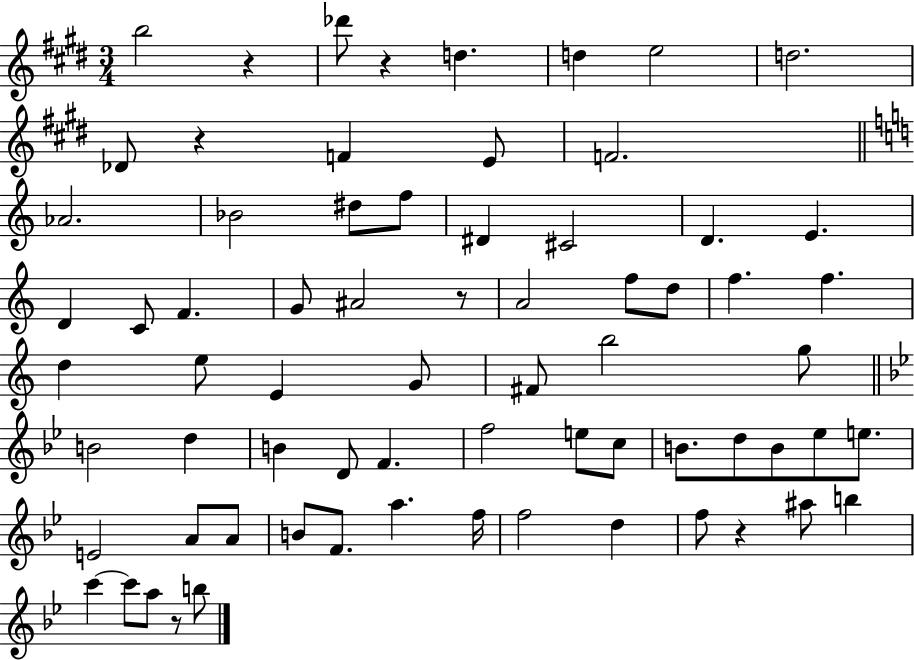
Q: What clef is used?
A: treble